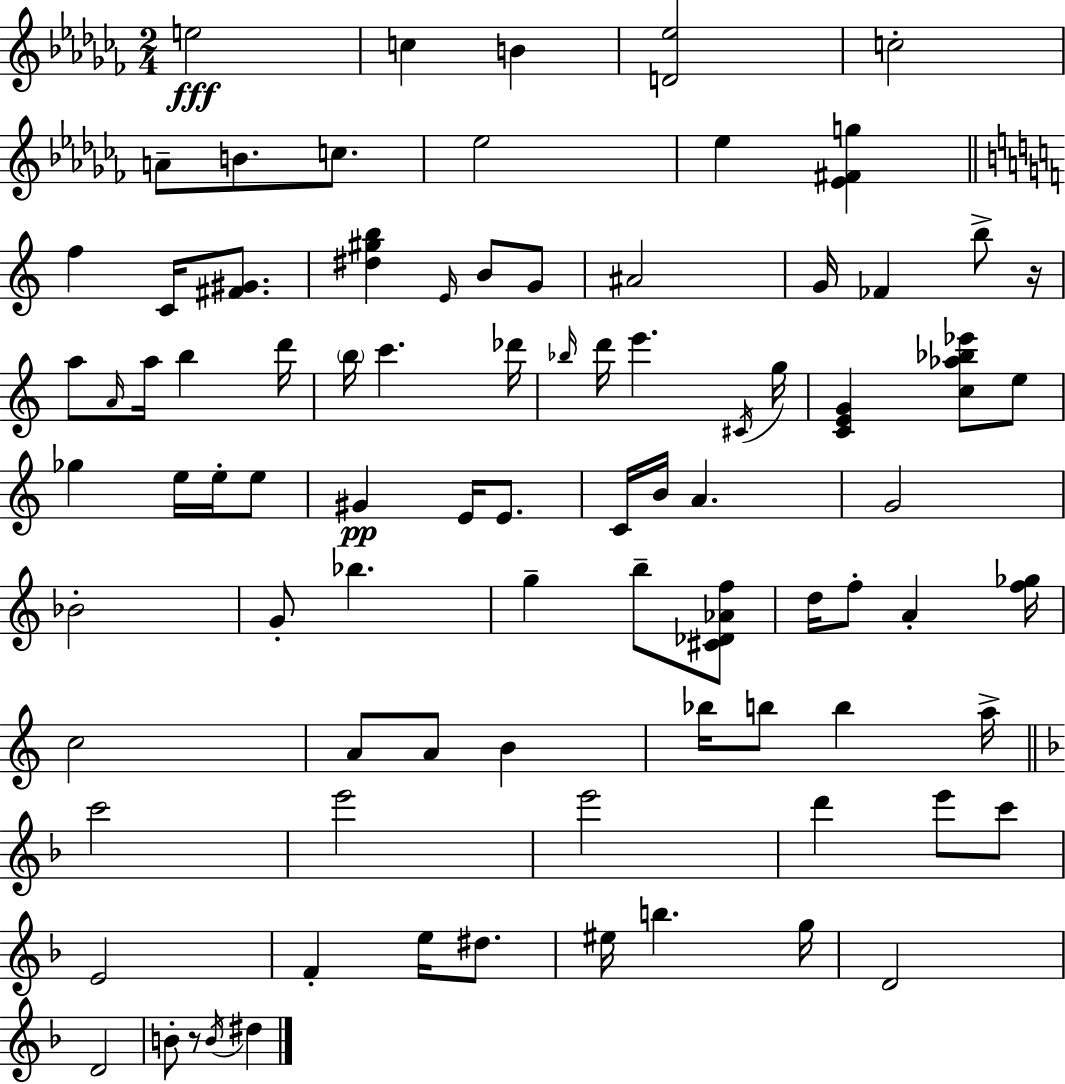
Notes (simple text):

E5/h C5/q B4/q [D4,Eb5]/h C5/h A4/e B4/e. C5/e. Eb5/h Eb5/q [Eb4,F#4,G5]/q F5/q C4/s [F#4,G#4]/e. [D#5,G#5,B5]/q {E4/s} B4/e G4/e A#4/h G4/s Fb4/q B5/e R/s A5/e {A4/s} A5/s B5/q D6/s B5/s C6/q. Db6/s {Bb5/s} D6/s E6/q. {C#4/s} G5/s [C4,E4,G4]/q [C5,Ab5,Bb5,Eb6]/e E5/e Gb5/q E5/s E5/s E5/e G#4/q E4/s E4/e. C4/s B4/s A4/q. G4/h Bb4/h G4/e Bb5/q. G5/q B5/e [C#4,Db4,Ab4,F5]/e D5/s F5/e A4/q [F5,Gb5]/s C5/h A4/e A4/e B4/q Bb5/s B5/e B5/q A5/s C6/h E6/h E6/h D6/q E6/e C6/e E4/h F4/q E5/s D#5/e. E#5/s B5/q. G5/s D4/h D4/h B4/e R/e {B4/s} D#5/q